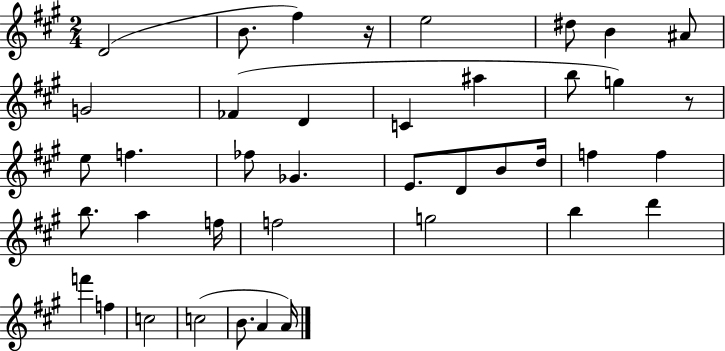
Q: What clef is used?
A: treble